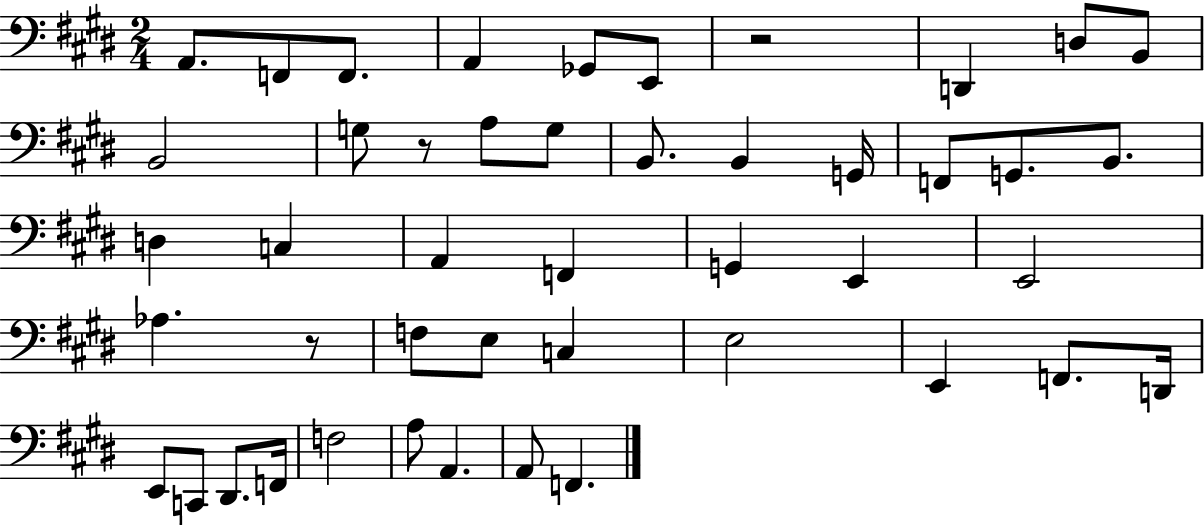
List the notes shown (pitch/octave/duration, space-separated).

A2/e. F2/e F2/e. A2/q Gb2/e E2/e R/h D2/q D3/e B2/e B2/h G3/e R/e A3/e G3/e B2/e. B2/q G2/s F2/e G2/e. B2/e. D3/q C3/q A2/q F2/q G2/q E2/q E2/h Ab3/q. R/e F3/e E3/e C3/q E3/h E2/q F2/e. D2/s E2/e C2/e D#2/e. F2/s F3/h A3/e A2/q. A2/e F2/q.